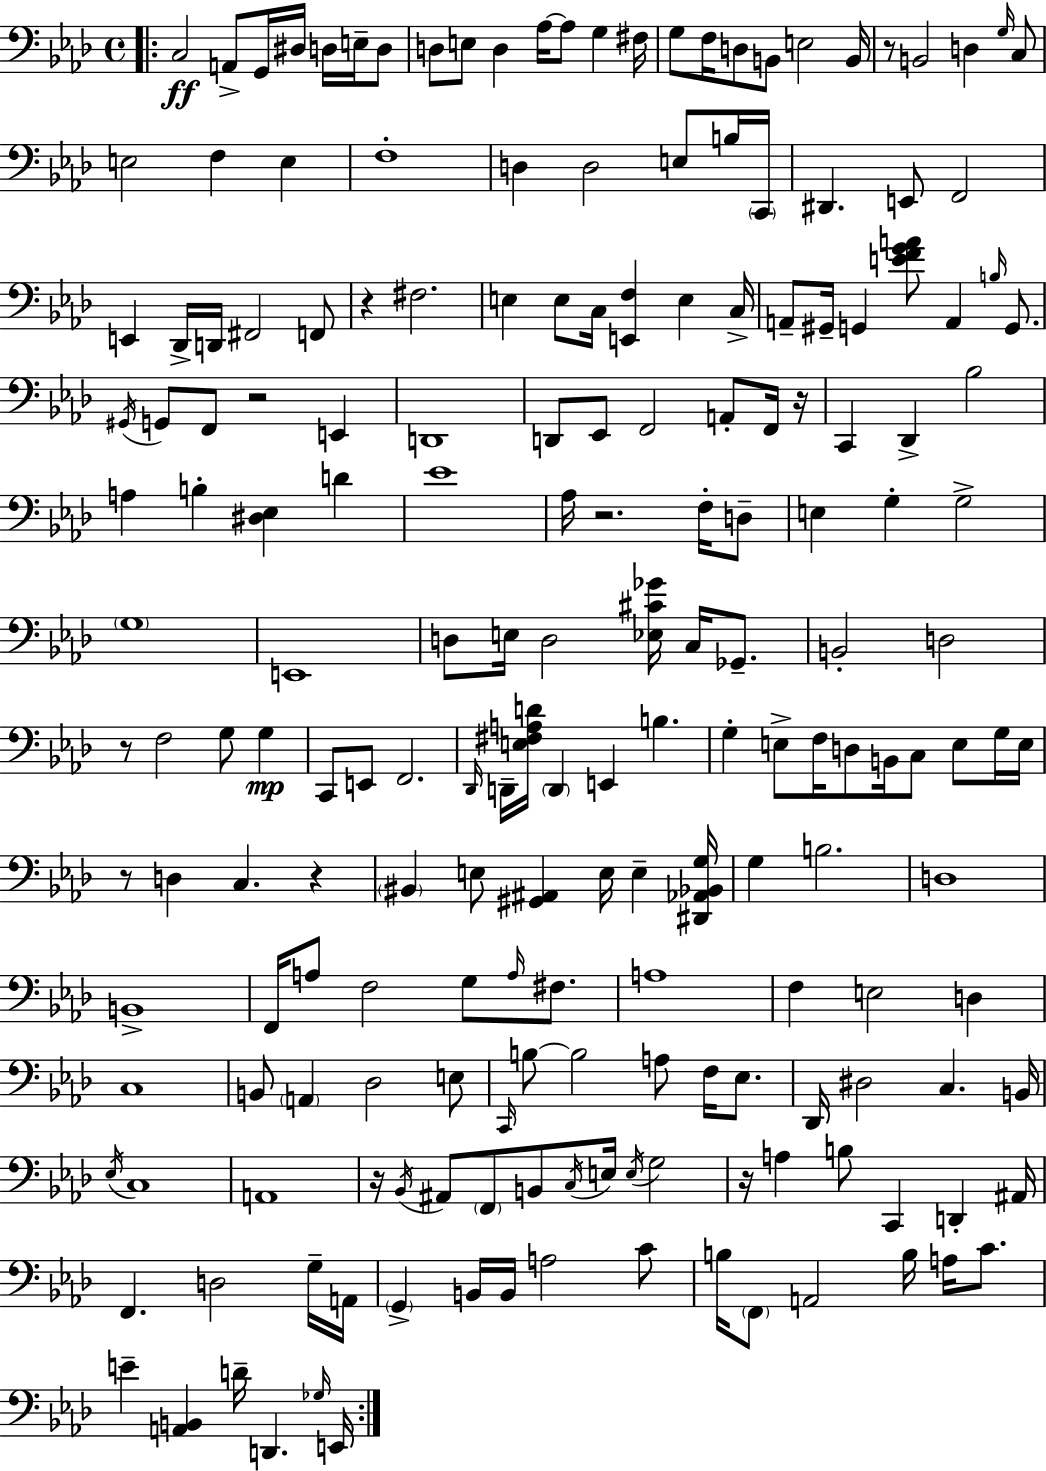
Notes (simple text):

C3/h A2/e G2/s D#3/s D3/s E3/s D3/e D3/e E3/e D3/q Ab3/s Ab3/e G3/q F#3/s G3/e F3/s D3/e B2/e E3/h B2/s R/e B2/h D3/q {G3/s} C3/e E3/h F3/q E3/q F3/w D3/q D3/h E3/e B3/s C2/s D#2/q. E2/e F2/h E2/q Db2/s D2/s F#2/h F2/e R/q F#3/h. E3/q E3/e C3/s [E2,F3]/q E3/q C3/s A2/e G#2/s G2/q [E4,F4,G4,A4]/e A2/q {B3/s} G2/e. {G#2/s} G2/e F2/e R/h E2/q D2/w D2/e Eb2/e F2/h A2/e F2/s R/s C2/q Db2/q Bb3/h A3/q B3/q [D#3,Eb3]/q D4/q Eb4/w Ab3/s R/h. F3/s D3/e E3/q G3/q G3/h G3/w E2/w D3/e E3/s D3/h [Eb3,C#4,Gb4]/s C3/s Gb2/e. B2/h D3/h R/e F3/h G3/e G3/q C2/e E2/e F2/h. {Db2/s} D2/s [E3,F#3,A3,D4]/s D2/q E2/q B3/q. G3/q E3/e F3/s D3/e B2/s C3/e E3/e G3/s E3/s R/e D3/q C3/q. R/q B#2/q E3/e [G#2,A#2]/q E3/s E3/q [D#2,Ab2,Bb2,G3]/s G3/q B3/h. D3/w B2/w F2/s A3/e F3/h G3/e {A3/s} F#3/e. A3/w F3/q E3/h D3/q C3/w B2/e A2/q Db3/h E3/e {C2/s} B3/e B3/h A3/e F3/s Eb3/e. Db2/s D#3/h C3/q. B2/s {Eb3/s} C3/w A2/w R/s {Bb2/s} A#2/e F2/e B2/e {C3/s} E3/s {E3/s} G3/h R/s A3/q B3/e C2/q D2/q A#2/s F2/q. D3/h G3/s A2/s G2/q B2/s B2/s A3/h C4/e B3/s F2/e A2/h B3/s A3/s C4/e. E4/q [A2,B2]/q D4/s D2/q. {Gb3/s} E2/s